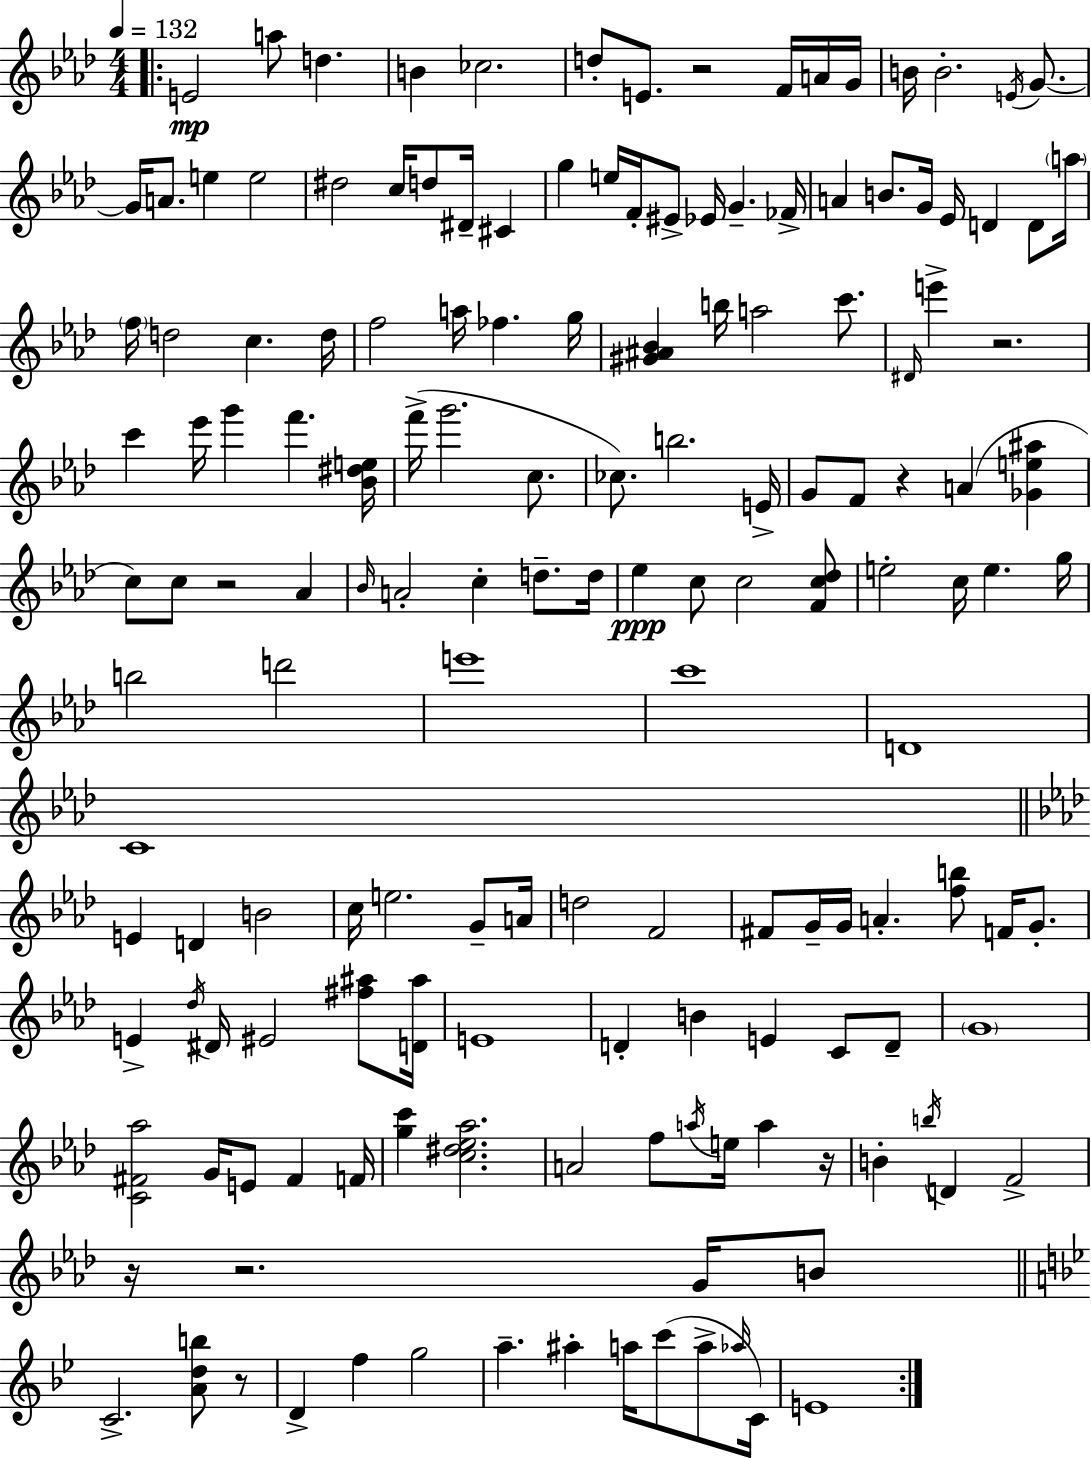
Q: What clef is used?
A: treble